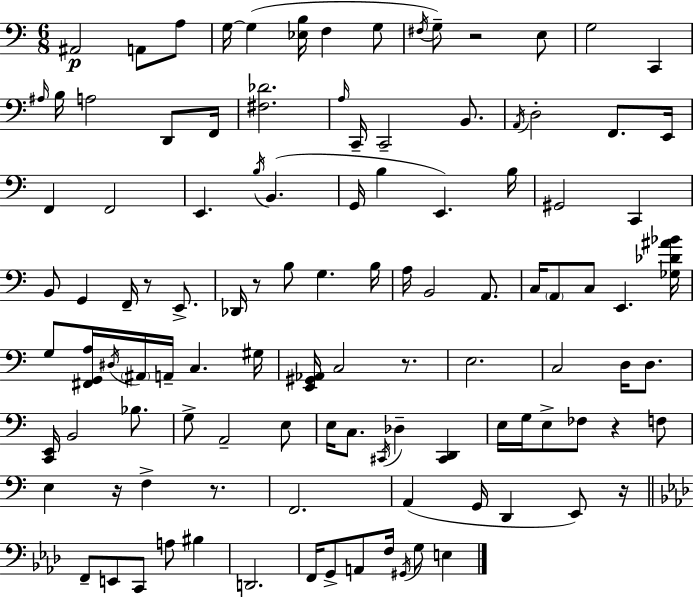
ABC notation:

X:1
T:
M:6/8
L:1/8
K:C clef=bass
!p!^A,,4 =A,, =A, | G,/2- (G,2 [_E,B,]/2 F,2 G, | {/^F,/2} !tenuto!G,) z4 E, | G,4 C,,2 |
{^A,/2} B,/2 =A,4 D,, F,,/2 | [^F,_D]6 | {A,/2} !tenuto!C,,/2 !tenuto!C,,4 B,,3/2 | {/A,,/2} .D,4 F,,3/2 E,,/2 |
F,,2 F,,4 | E,,3 {/B,/2} (B,,3 | G,,/2 B,2 E,,3) B,/2 | ^G,,4 C,,2 |
B,, G,,2 !tenuto!F,,/2 z !accent!E,,3/2 | _D,,/2 z B, G,3 B,/2 | A,/2 B,,4 A,,3/2 | C,/2 A,, C, E,,3 [_G,_D^A_B]/2 |
G, [^F,,G,,A,]/2 {/^D,/2} ^A,,/2 !tenuto!=A,,/2 C,3 ^G,/2 | [E,,^G,,_A,,]/2 C,4 z3/2 | E,6 | C,4 D,/2 D,3/2 |
[C,,E,,]/2 B,,4 _B,3/2 | !accent!G, !tenuto!A,,4 E, | E,/2 C,3/2 {/^C,,/2} !tenuto!_D,2 [^C,,=D,,]2 | E,/2 G,/2 !accent!E, _F, z2 =F, |
E,2 z/2 !accent!F,2 z3/2 | F,,6 | (A,,2 G,,/2 D,,2 E,,) z/2 ||
K:Fm clef=bass
!tenuto!F,, =E,, C,, =A, ^B,2 | =D,,6 | F,,/2 !accent!G,, =A,, F,/2 {/^G,,/2} =G, =E,2 |]